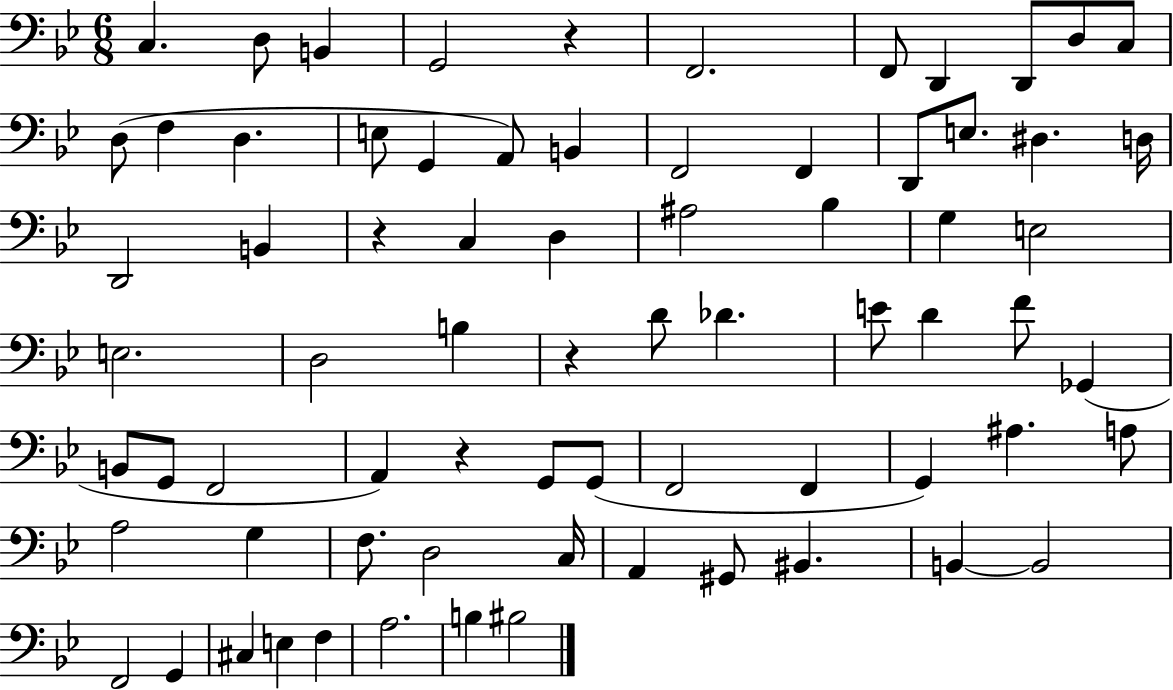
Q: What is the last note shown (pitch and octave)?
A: B#3